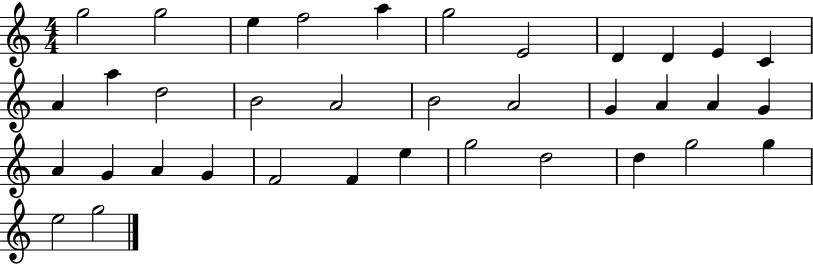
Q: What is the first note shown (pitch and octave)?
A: G5